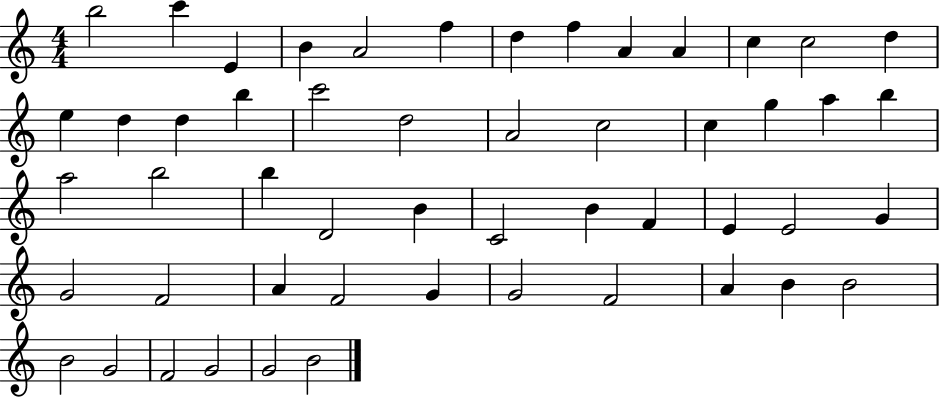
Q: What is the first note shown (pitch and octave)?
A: B5